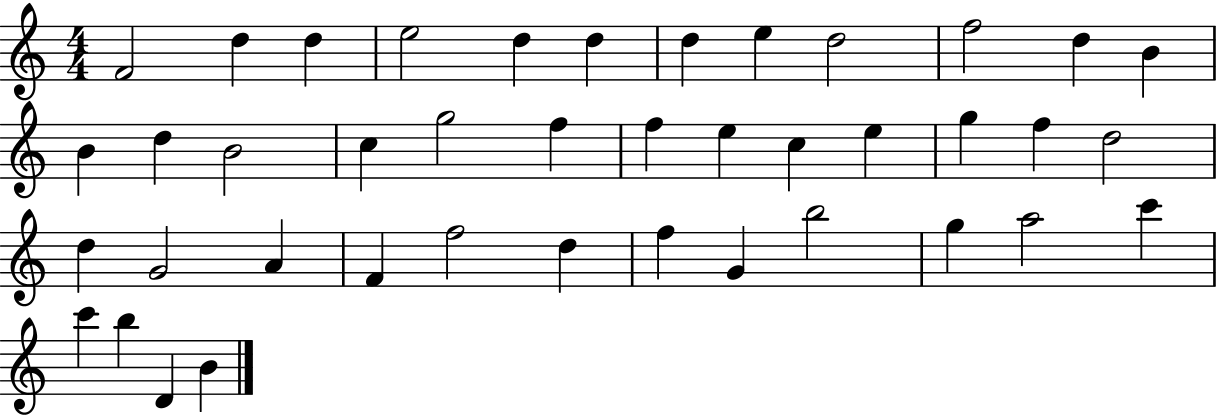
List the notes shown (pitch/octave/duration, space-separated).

F4/h D5/q D5/q E5/h D5/q D5/q D5/q E5/q D5/h F5/h D5/q B4/q B4/q D5/q B4/h C5/q G5/h F5/q F5/q E5/q C5/q E5/q G5/q F5/q D5/h D5/q G4/h A4/q F4/q F5/h D5/q F5/q G4/q B5/h G5/q A5/h C6/q C6/q B5/q D4/q B4/q